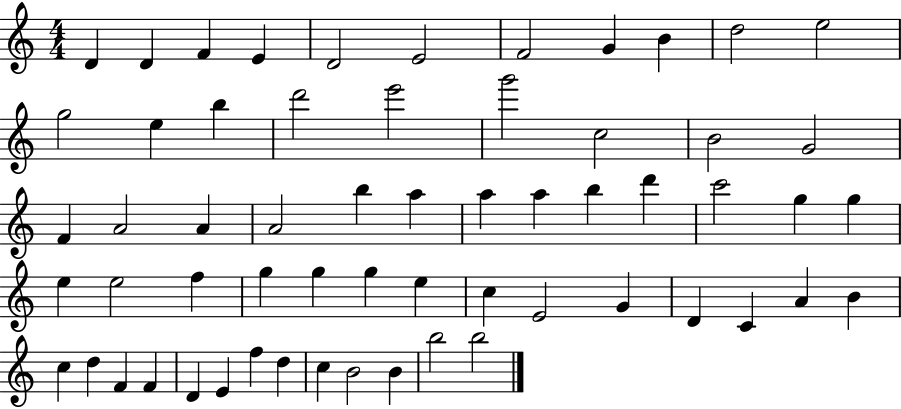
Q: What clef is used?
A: treble